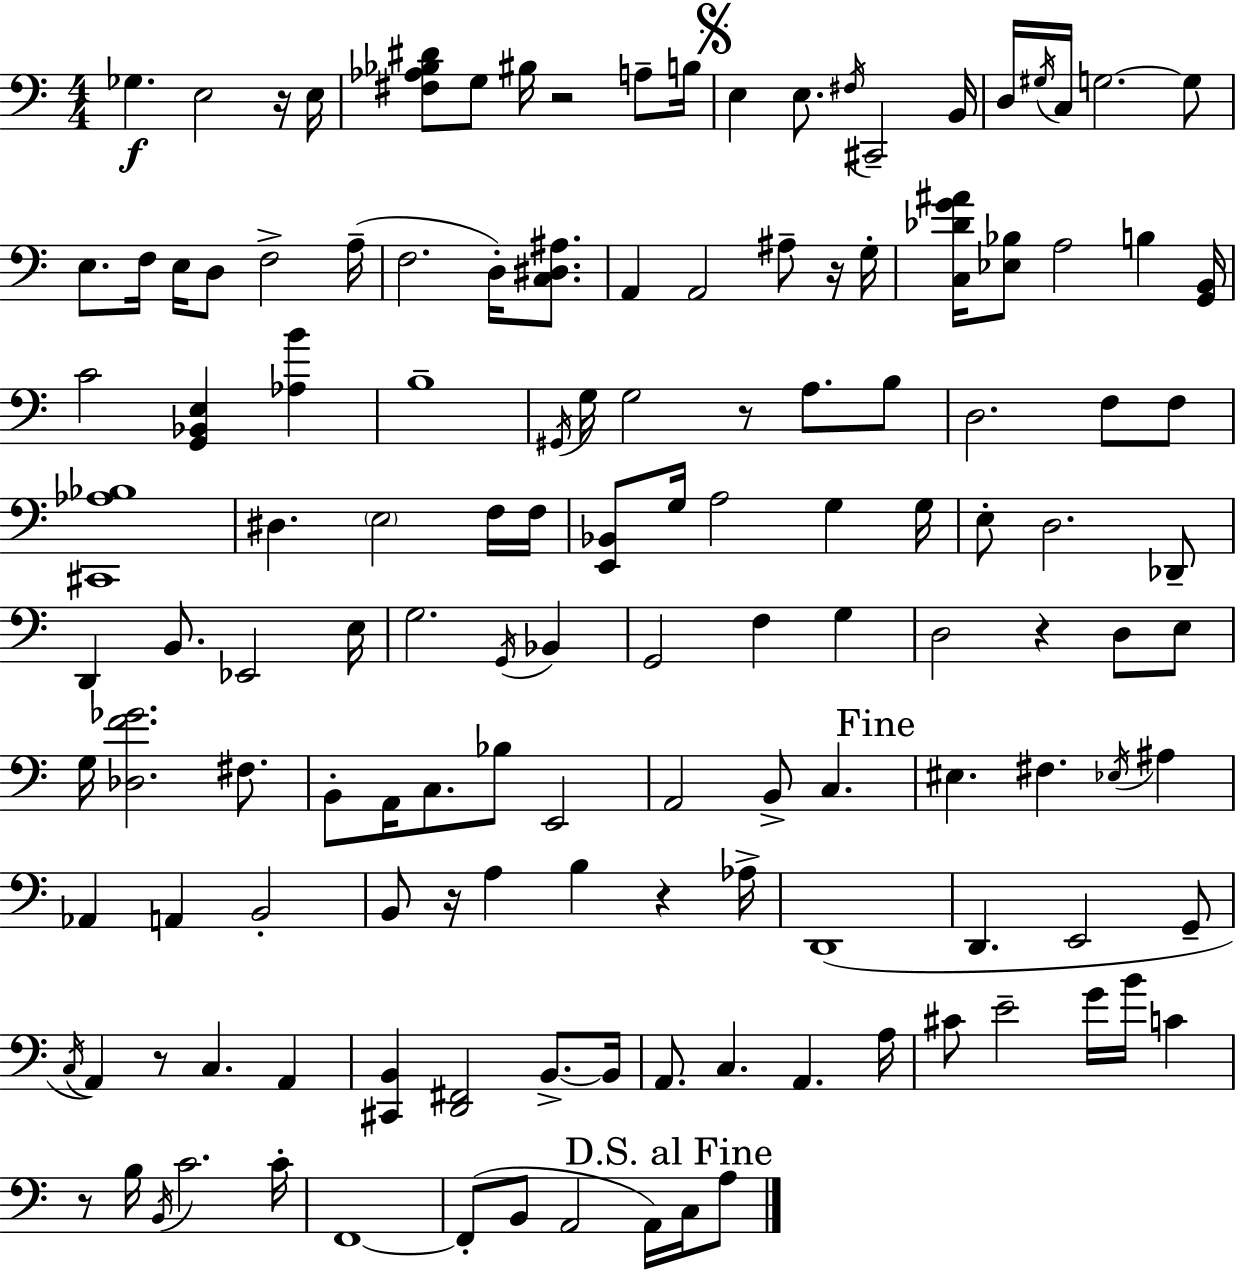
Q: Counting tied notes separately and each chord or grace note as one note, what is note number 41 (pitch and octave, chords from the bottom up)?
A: G#2